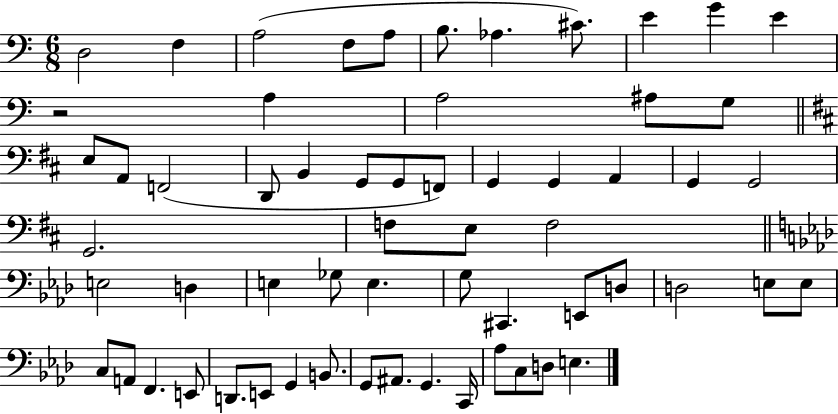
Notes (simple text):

D3/h F3/q A3/h F3/e A3/e B3/e. Ab3/q. C#4/e. E4/q G4/q E4/q R/h A3/q A3/h A#3/e G3/e E3/e A2/e F2/h D2/e B2/q G2/e G2/e F2/e G2/q G2/q A2/q G2/q G2/h G2/h. F3/e E3/e F3/h E3/h D3/q E3/q Gb3/e E3/q. G3/e C#2/q. E2/e D3/e D3/h E3/e E3/e C3/e A2/e F2/q. E2/e D2/e. E2/e G2/q B2/e. G2/e A#2/e. G2/q. C2/s Ab3/e C3/e D3/e E3/q.